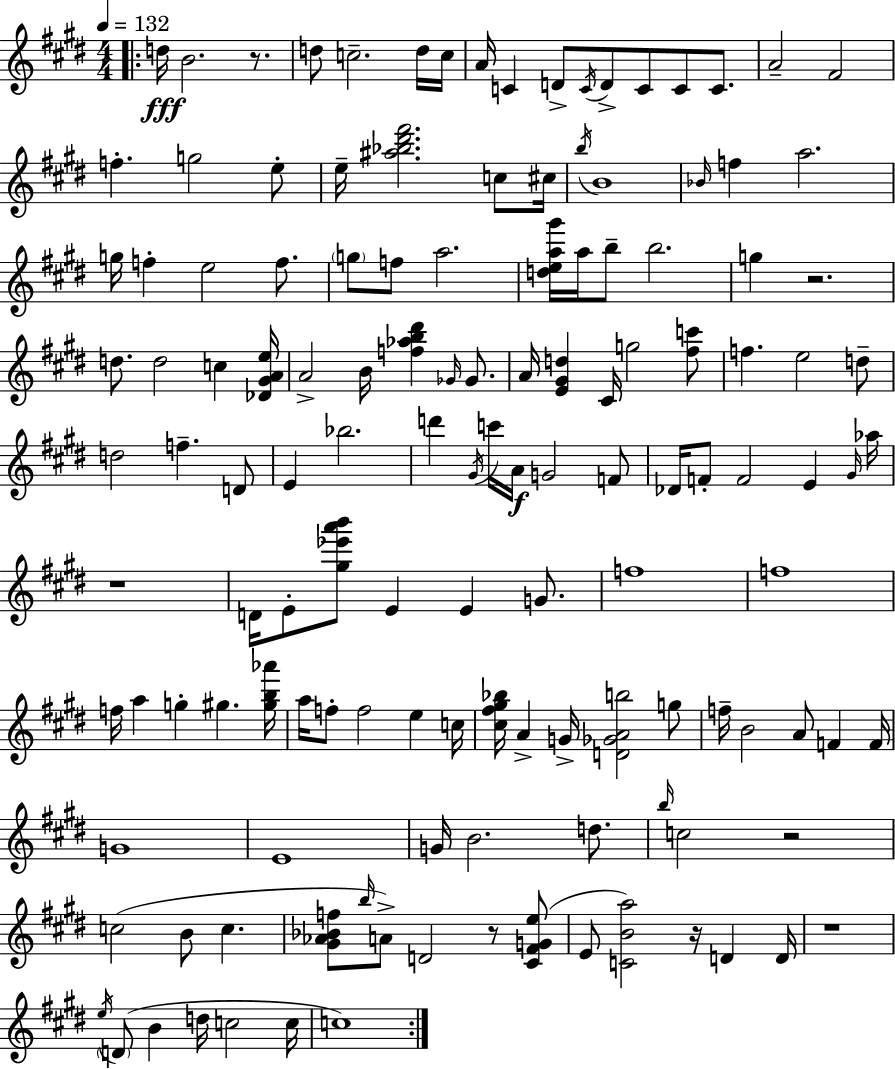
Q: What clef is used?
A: treble